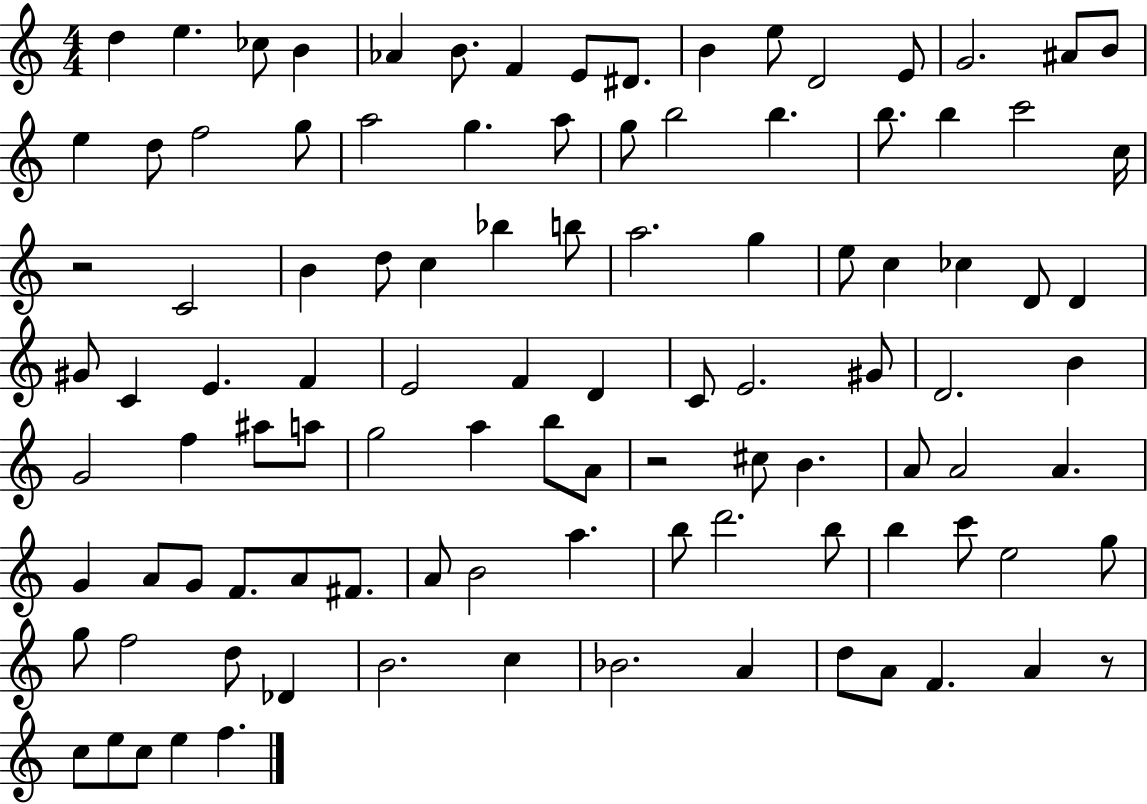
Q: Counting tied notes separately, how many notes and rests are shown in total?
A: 104